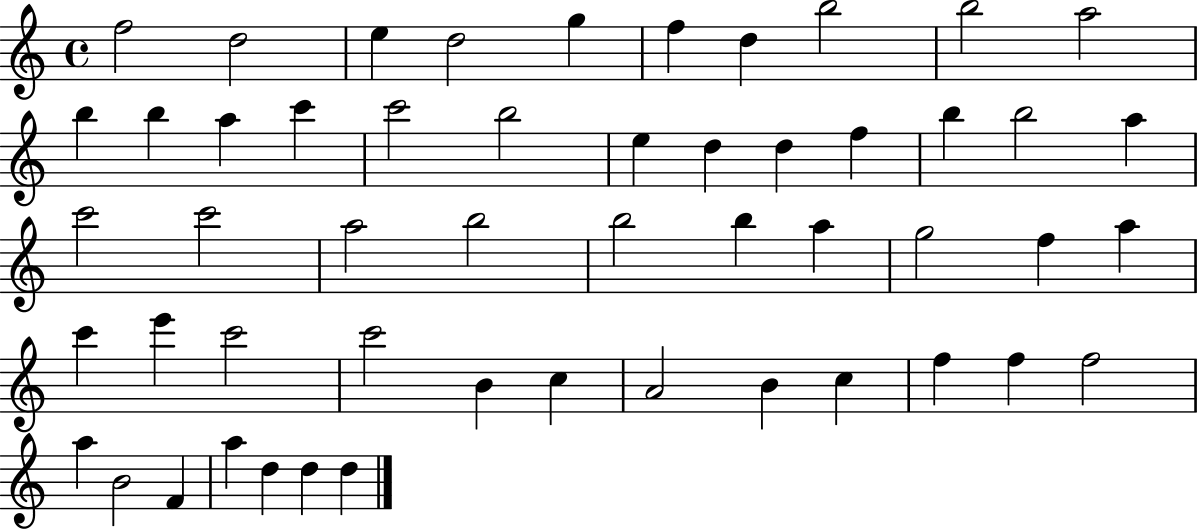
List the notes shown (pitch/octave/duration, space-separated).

F5/h D5/h E5/q D5/h G5/q F5/q D5/q B5/h B5/h A5/h B5/q B5/q A5/q C6/q C6/h B5/h E5/q D5/q D5/q F5/q B5/q B5/h A5/q C6/h C6/h A5/h B5/h B5/h B5/q A5/q G5/h F5/q A5/q C6/q E6/q C6/h C6/h B4/q C5/q A4/h B4/q C5/q F5/q F5/q F5/h A5/q B4/h F4/q A5/q D5/q D5/q D5/q